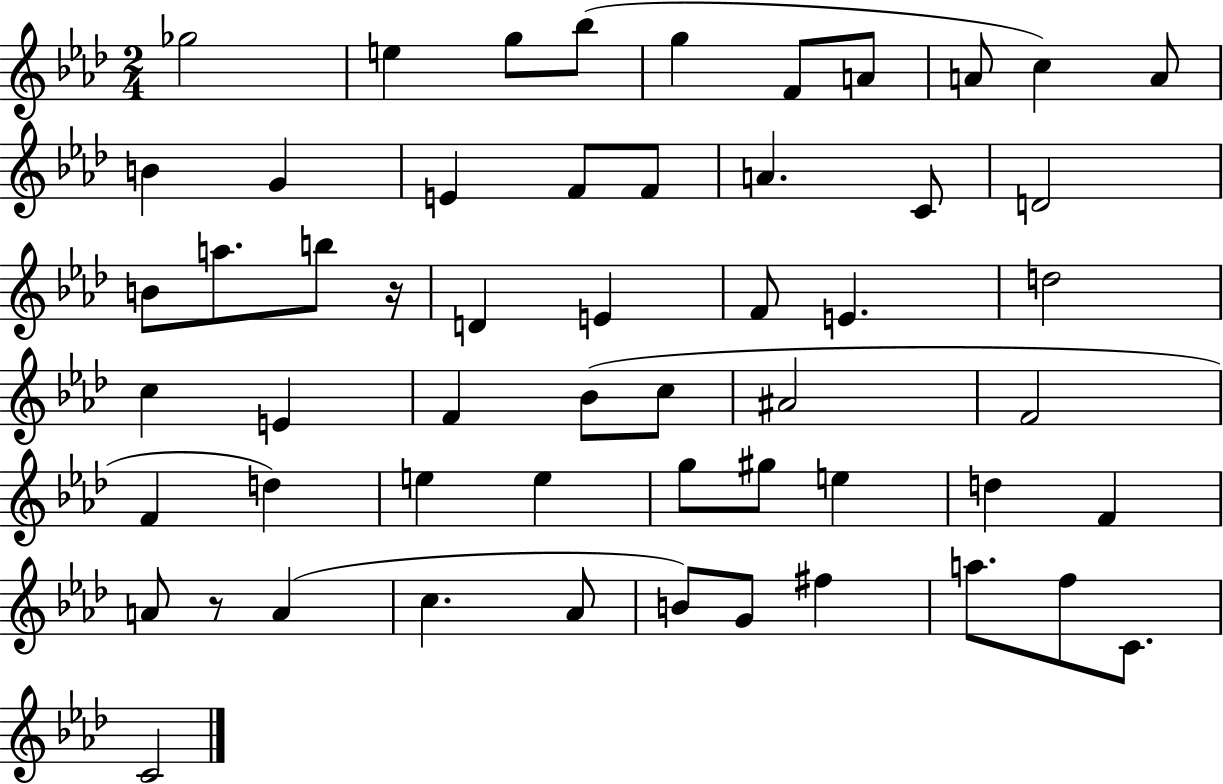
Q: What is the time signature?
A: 2/4